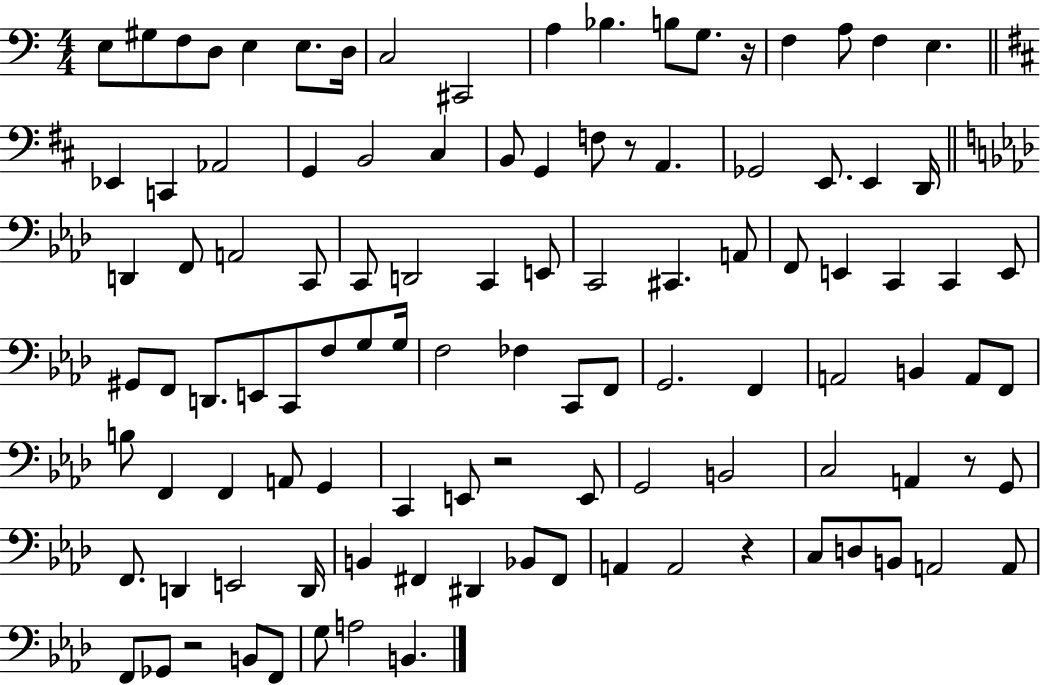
{
  \clef bass
  \numericTimeSignature
  \time 4/4
  \key c \major
  e8 gis8 f8 d8 e4 e8. d16 | c2 cis,2 | a4 bes4. b8 g8. r16 | f4 a8 f4 e4. | \break \bar "||" \break \key b \minor ees,4 c,4 aes,2 | g,4 b,2 cis4 | b,8 g,4 f8 r8 a,4. | ges,2 e,8. e,4 d,16 | \break \bar "||" \break \key f \minor d,4 f,8 a,2 c,8 | c,8 d,2 c,4 e,8 | c,2 cis,4. a,8 | f,8 e,4 c,4 c,4 e,8 | \break gis,8 f,8 d,8. e,8 c,8 f8 g8 g16 | f2 fes4 c,8 f,8 | g,2. f,4 | a,2 b,4 a,8 f,8 | \break b8 f,4 f,4 a,8 g,4 | c,4 e,8 r2 e,8 | g,2 b,2 | c2 a,4 r8 g,8 | \break f,8. d,4 e,2 d,16 | b,4 fis,4 dis,4 bes,8 fis,8 | a,4 a,2 r4 | c8 d8 b,8 a,2 a,8 | \break f,8 ges,8 r2 b,8 f,8 | g8 a2 b,4. | \bar "|."
}